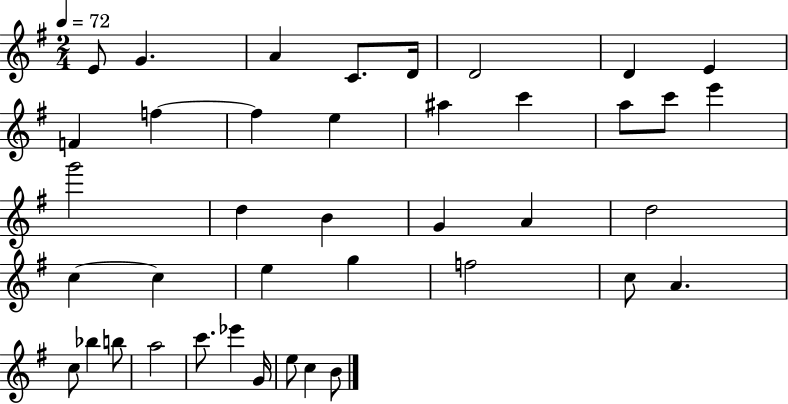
E4/e G4/q. A4/q C4/e. D4/s D4/h D4/q E4/q F4/q F5/q F5/q E5/q A#5/q C6/q A5/e C6/e E6/q G6/h D5/q B4/q G4/q A4/q D5/h C5/q C5/q E5/q G5/q F5/h C5/e A4/q. C5/e Bb5/q B5/e A5/h C6/e. Eb6/q G4/s E5/e C5/q B4/e